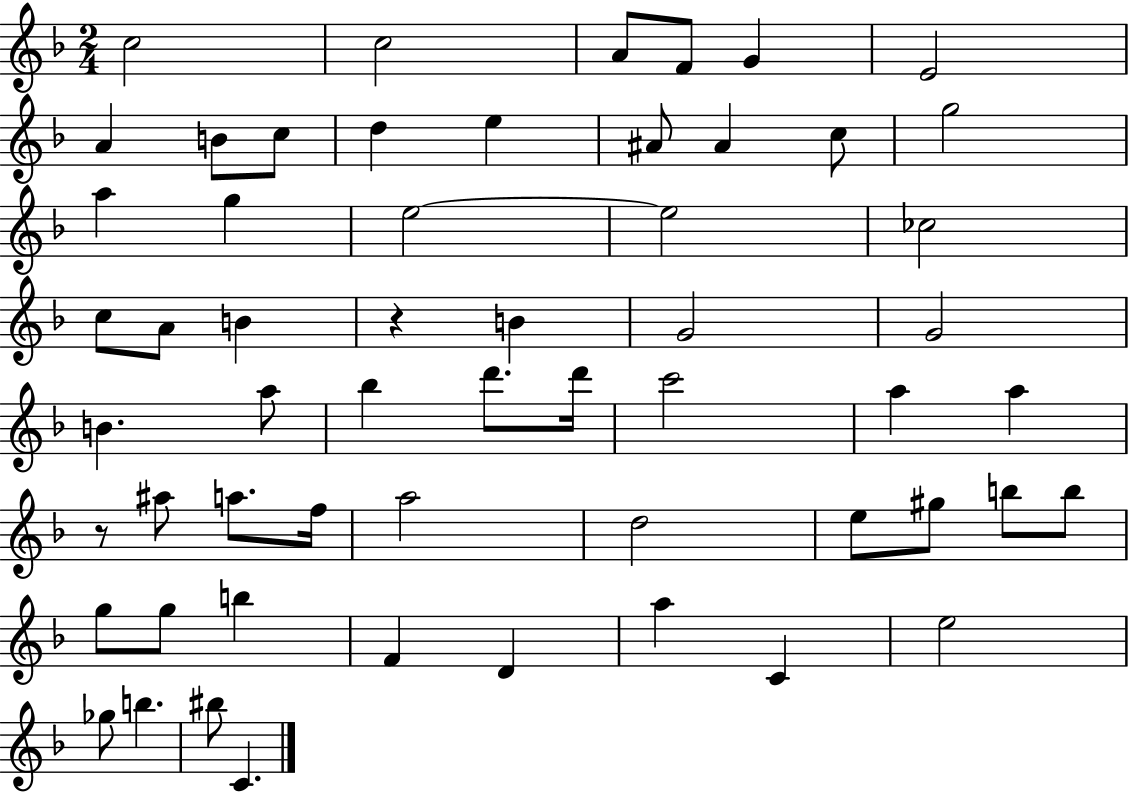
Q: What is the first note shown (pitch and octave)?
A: C5